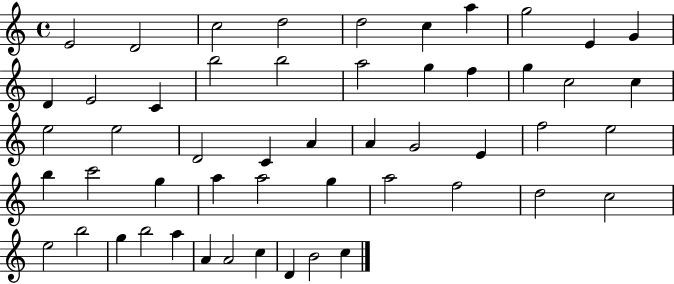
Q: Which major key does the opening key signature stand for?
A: C major